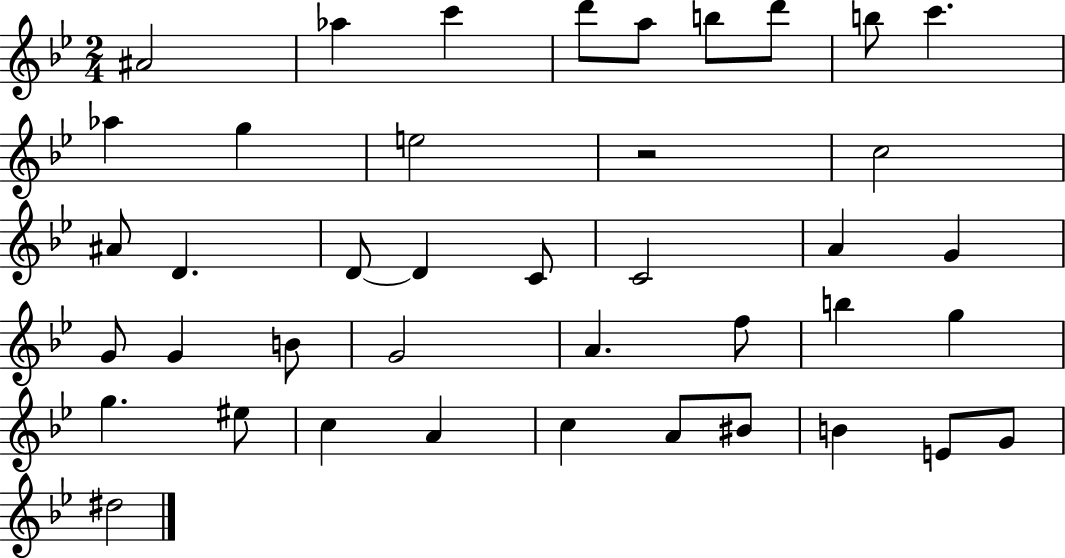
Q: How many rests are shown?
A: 1